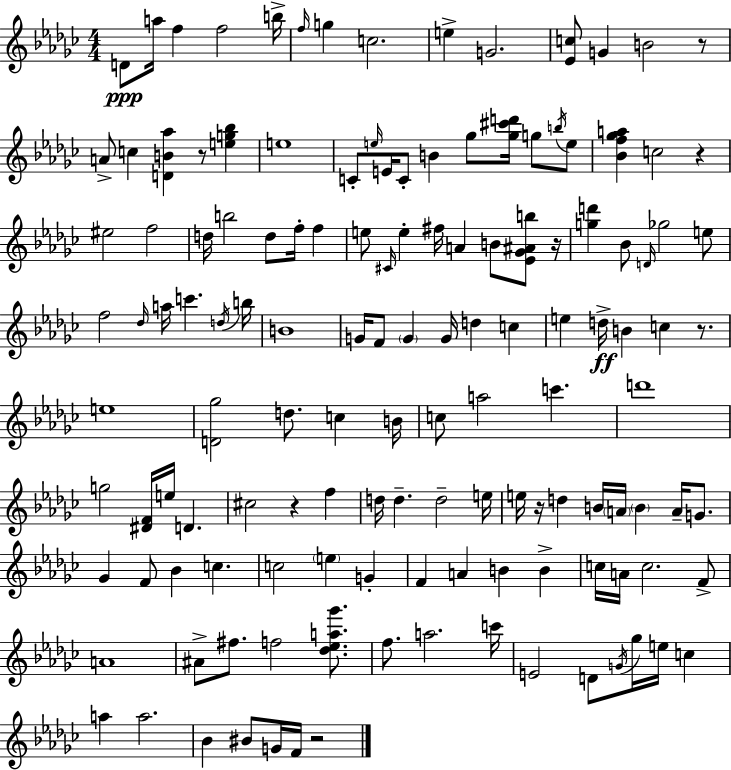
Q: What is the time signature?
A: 4/4